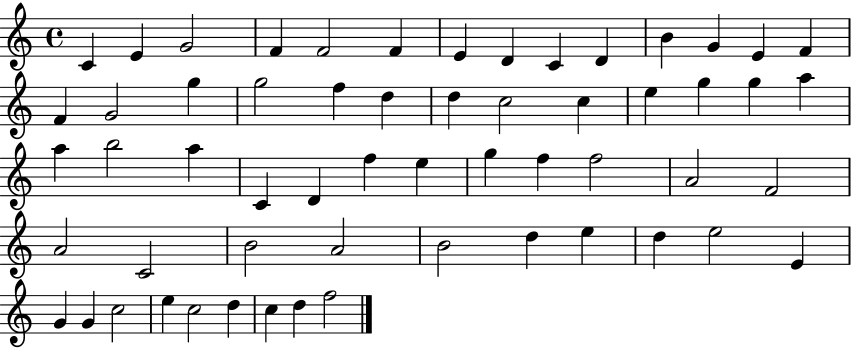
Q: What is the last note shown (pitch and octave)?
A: F5